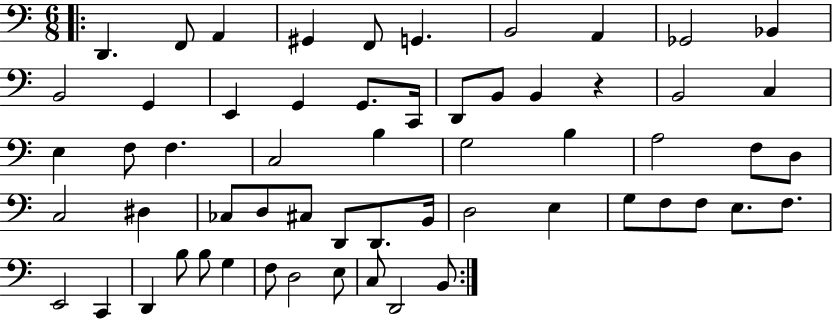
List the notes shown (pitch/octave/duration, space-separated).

D2/q. F2/e A2/q G#2/q F2/e G2/q. B2/h A2/q Gb2/h Bb2/q B2/h G2/q E2/q G2/q G2/e. C2/s D2/e B2/e B2/q R/q B2/h C3/q E3/q F3/e F3/q. C3/h B3/q G3/h B3/q A3/h F3/e D3/e C3/h D#3/q Cb3/e D3/e C#3/e D2/e D2/e. B2/s D3/h E3/q G3/e F3/e F3/e E3/e. F3/e. E2/h C2/q D2/q B3/e B3/e G3/q F3/e D3/h E3/e C3/e D2/h B2/e